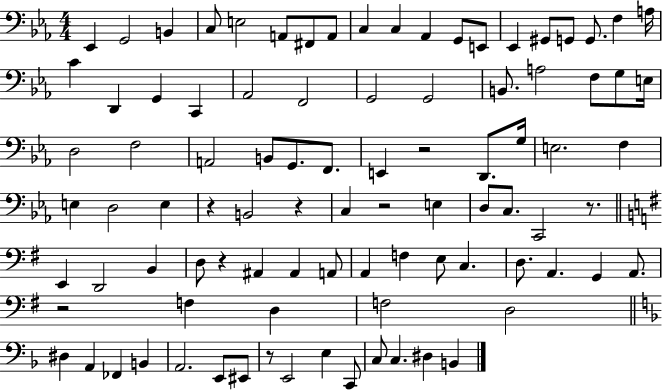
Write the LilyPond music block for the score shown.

{
  \clef bass
  \numericTimeSignature
  \time 4/4
  \key ees \major
  ees,4 g,2 b,4 | c8 e2 a,8 fis,8 a,8 | c4 c4 aes,4 g,8 e,8 | ees,4 gis,8 g,8 g,8. f4 a16 | \break c'4 d,4 g,4 c,4 | aes,2 f,2 | g,2 g,2 | b,8. a2 f8 g8 e16 | \break d2 f2 | a,2 b,8 g,8. f,8. | e,4 r2 d,8. g16 | e2. f4 | \break e4 d2 e4 | r4 b,2 r4 | c4 r2 e4 | d8 c8. c,2 r8. | \break \bar "||" \break \key e \minor e,4 d,2 b,4 | d8 r4 ais,4 ais,4 a,8 | a,4 f4 e8 c4. | d8. a,4. g,4 a,8. | \break r2 f4 d4 | f2 d2 | \bar "||" \break \key f \major dis4 a,4 fes,4 b,4 | a,2. e,8 eis,8 | r8 e,2 e4 c,8 | c8 c4. dis4 b,4 | \break \bar "|."
}